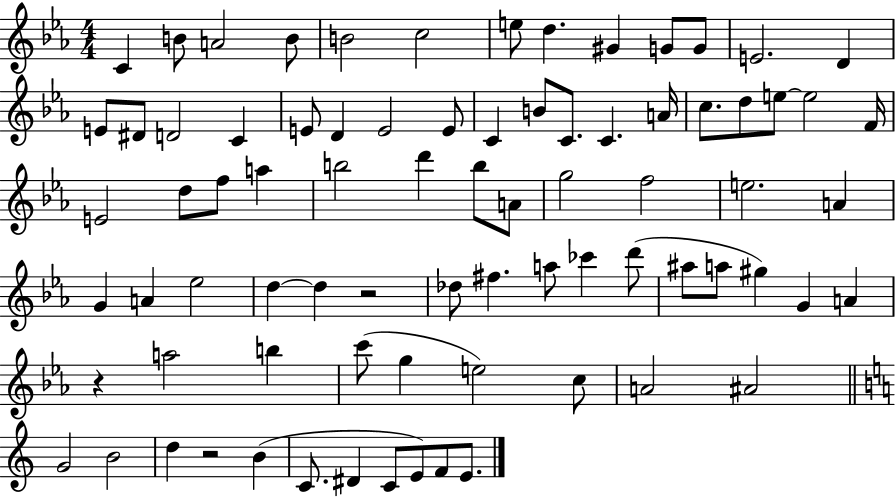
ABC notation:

X:1
T:
M:4/4
L:1/8
K:Eb
C2 =B =A4 =B | =B4 c4 | =e d3 ^G2 =G =G | =E6 D2 |
=E ^D =D4 C2 | =E D2 =E4 =E | C2 =B C3/2 C3 =A/2 | c3/2 d =e- =e4 F/2 |
=E4 d f =a2 | =b4 d'2 =b =A | g4 f4 | =e6 =A2 |
G2 =A2 e4 | d2- d2 z4 | _d ^f3 =a _c'2 (=d' | ^a =a ^g2) =G2 =A2 |
z2 =a4 =b2 | (c' g2 =e4) c | =A4 ^A4 ||
K:C
G4 B4 | d2 z4 (B2 | C3/2 ^D2 C E) F E3/2 |]